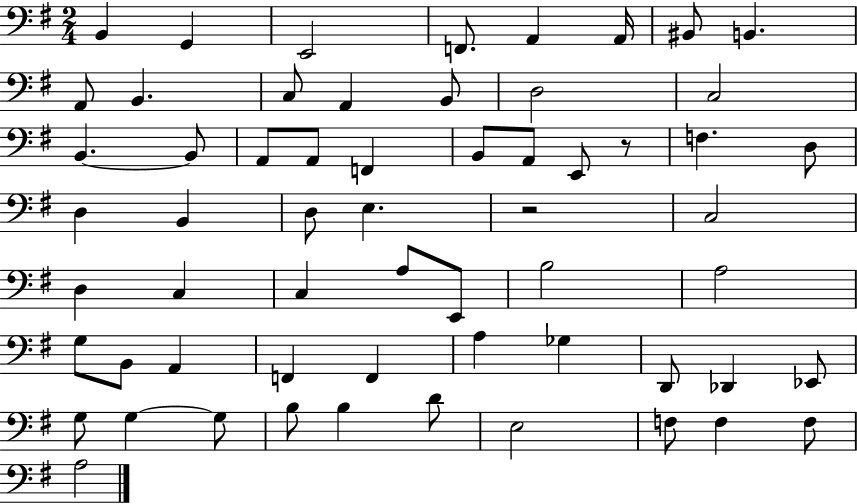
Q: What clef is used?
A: bass